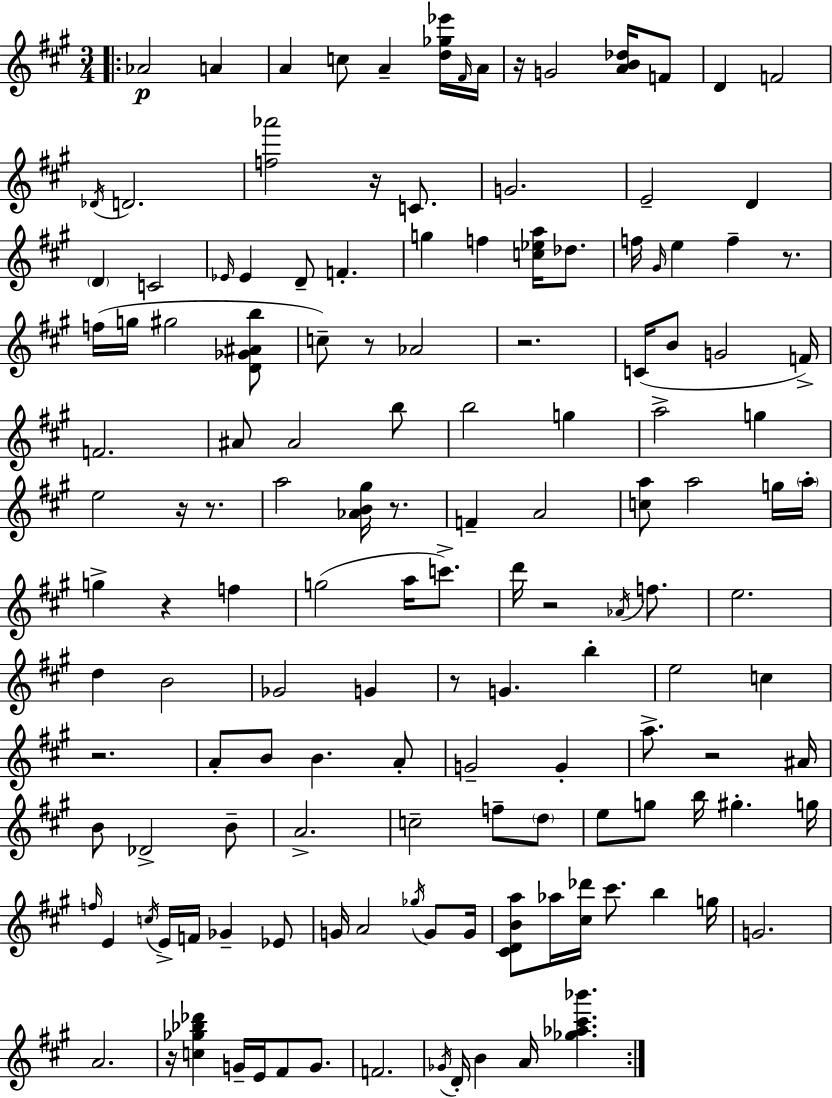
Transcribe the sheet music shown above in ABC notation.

X:1
T:
M:3/4
L:1/8
K:A
|: !p!_A4 =A2 | A2 =c !tenuto!A2 [d_g_e']/2 {F/2} A/2 | z/2 =G4 [AB_d]/2 =F | D2 =F4 |
{/_D/2} =D6 | [=f_a']4 z/2 =C3/2 | =G6 | !tenuto!E4 D2 |
D2 =C4 | {_E/2} _E2 !tenuto!D .=F3 | =g2 =f2 [=c_ea]/2 _d3/2 | =f/2 {G/2} e2 !tenuto!=f2 z3/2 |
(=f/2 =g/2 ^g4 [D_G^Ab] | !tenuto!=c) z _A4 | z6 | (=C/2 B =G4 !accent!=F/2) |
=F6 | ^A ^A4 b | b4 =g2 | !accent!a4 =g2 |
e4 z/2 z3/2 | a4 [_ABg]/2 z3/2 | !tenuto!=F2 A4 | [=ca] a4 =g/2 .a/2 |
!accent!=g2 z2 =f2 | (=g4 a/2 !accent!=c'3/2) | d'/2 z4 {/_A/2} =f3/2 | e6 |
d2 B4 | _G4 =G2 | z =G3 .b2 | e4 =c2 |
z6 | .A B B3 .A | !tenuto!=G4 .=G2 | !accent!a3/2 z4 ^A/2 |
B !accent!_D4 !tenuto!B | !accent!A6 | !tenuto!=c4 !tenuto!=f d | e =g b/2 .^g3 =g/2 |
{=f/2} E2 {/=c/2} !accent!E/2 =F/2 !tenuto!_G2 _E | =G/2 A4 {/_g/2} =G =G/2 | [CDBa] _a/2 [c_d']/2 c'3/2 b2 =g/2 | =G6 |
A6 | z/2 [=c_g_b_d']2 !tenuto!=G/2 E/2 F =G3/2 | =F6 | {/_G/2} .D/2 B2 A/2 [_g_ac'_b']3 :|